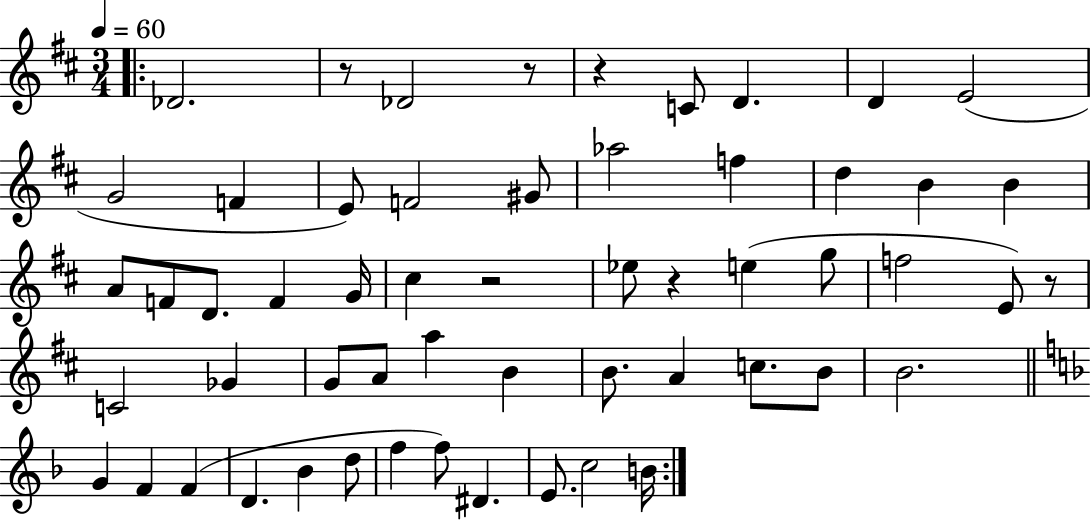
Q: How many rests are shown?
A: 6